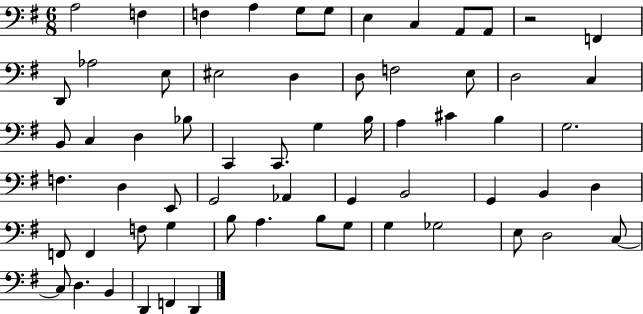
X:1
T:
M:6/8
L:1/8
K:G clef=bass
A,4 =F,2 | =F,2 A,2 G, G, | E,2 C,2 A,, A,, | z4 =F,,2 |
D,, _A,4 E, | ^E,4 D,2 | D, =F,4 E, | D,4 C,2 |
B,, C,2 D,2 _B, | C,,2 C,,3/2 G,2 B,/2 | A,2 ^C2 B,2 | G,6 |
=F,3 D,2 E,, | G,,4 _A,,2 | G,,2 B,,4 | G,,2 B,,2 D,2 |
=F,, =F,,2 =F, G,2 | B, A,3 B, G, | G,2 _G,4 | E, D,4 C,- |
C, D,3 B,,2 | D,,2 =F,,2 D,,2 |]